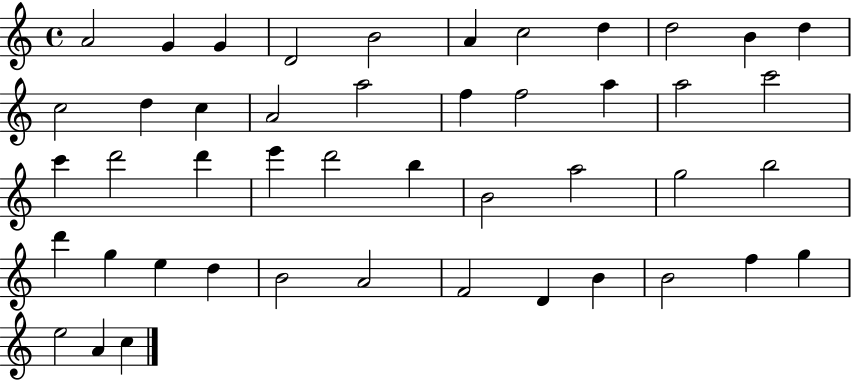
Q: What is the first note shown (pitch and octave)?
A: A4